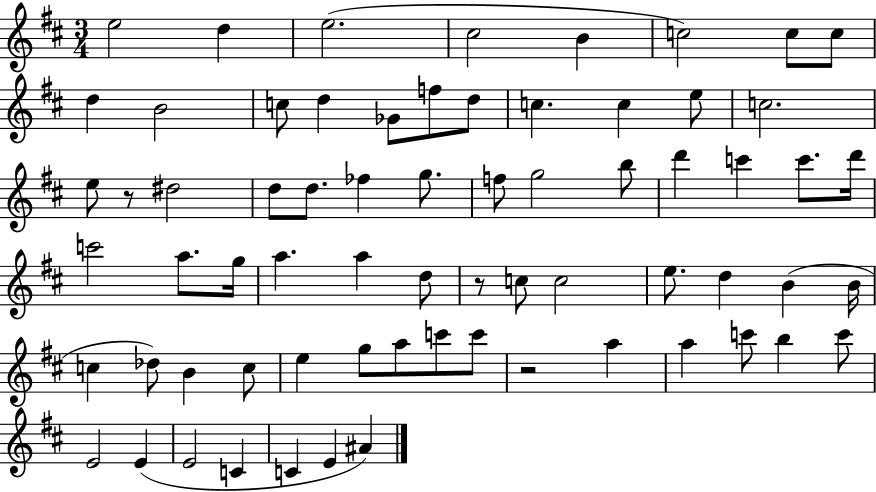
E5/h D5/q E5/h. C#5/h B4/q C5/h C5/e C5/e D5/q B4/h C5/e D5/q Gb4/e F5/e D5/e C5/q. C5/q E5/e C5/h. E5/e R/e D#5/h D5/e D5/e. Fb5/q G5/e. F5/e G5/h B5/e D6/q C6/q C6/e. D6/s C6/h A5/e. G5/s A5/q. A5/q D5/e R/e C5/e C5/h E5/e. D5/q B4/q B4/s C5/q Db5/e B4/q C5/e E5/q G5/e A5/e C6/e C6/e R/h A5/q A5/q C6/e B5/q C6/e E4/h E4/q E4/h C4/q C4/q E4/q A#4/q